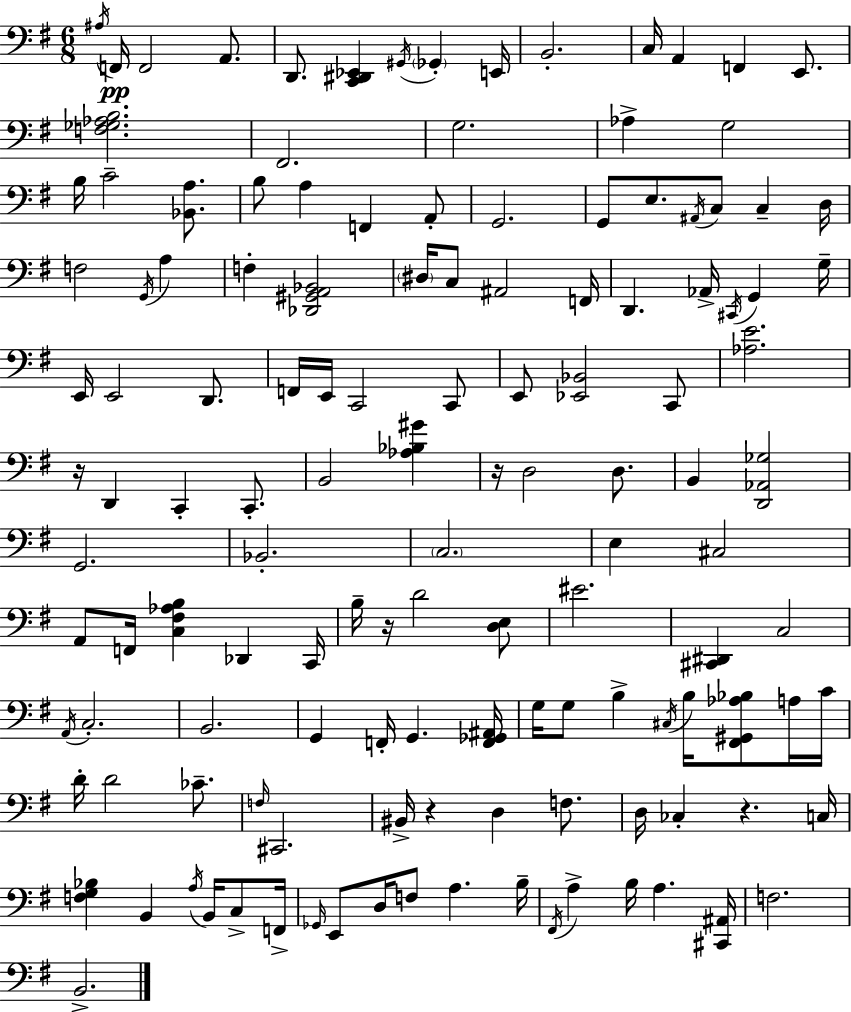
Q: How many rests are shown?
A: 5